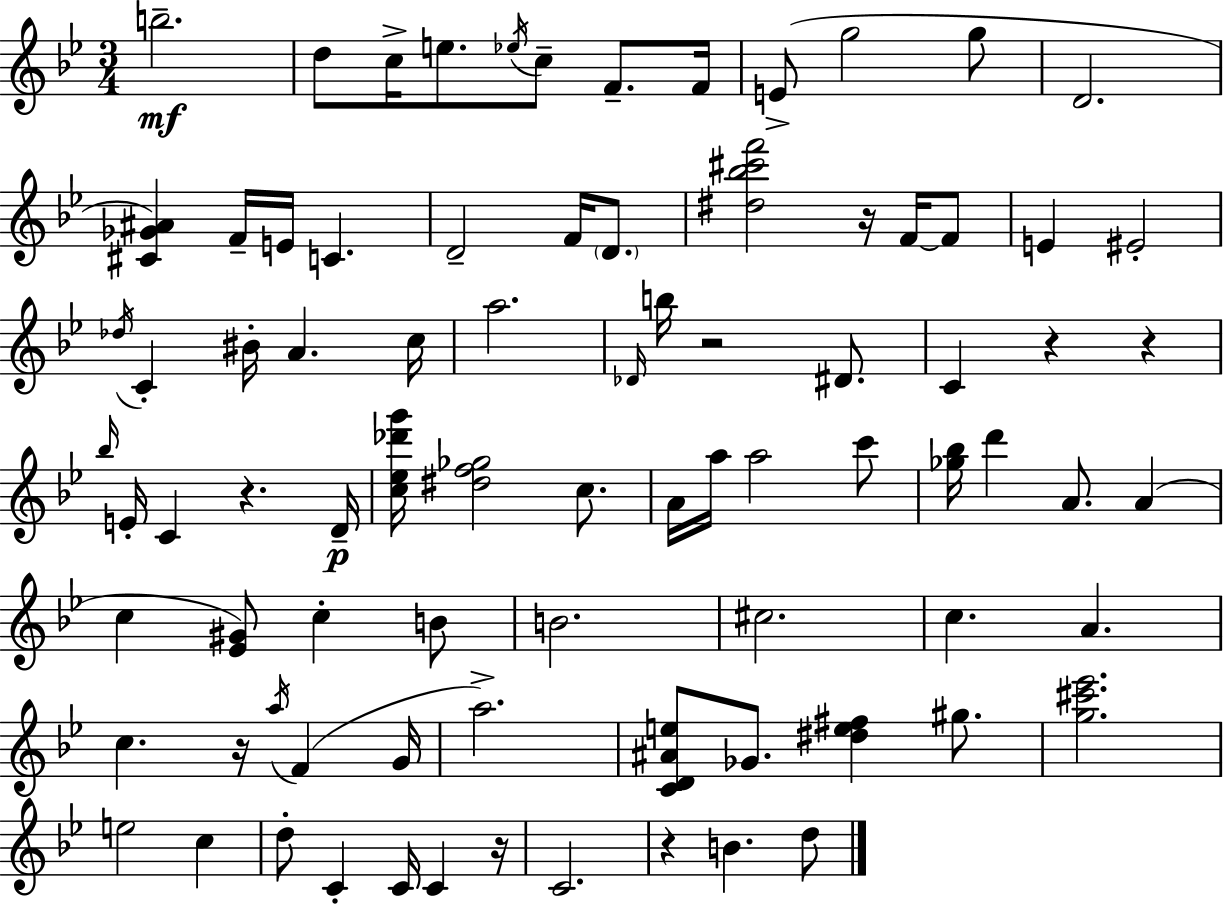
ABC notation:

X:1
T:
M:3/4
L:1/8
K:Gm
!mf!!tenuto!=b6 | d !accent!c/2 =e3/2 {/_e/2} !tenuto!c !tenuto!F3/2 F/2 | (!accent!=E g4 g | D6 |
[^C_G^A]2) !tenuto!F/2 =E/2 =C3 | !tenuto!D4 F/2 D3/2 | [^db^c'f']4 z/2 F/2- F | =E2 .^E4 |
{/_d/2} .C2 .^B/2 A3 c/2 | a6 | {_D/2} =b/2 z4 ^D3/2 | C2 z2 z2 |
{b/2} .=E/2 C2 z3 !p!!tenuto!D/2 | [ce_d'g']/2 [^df_g]4 c3/2 | A/2 a/2 a4 c' | [_gb]/2 d'2 A3/2 (A2 |
c2 [E^G]) .c2 =B | =B6 | ^c6 | c3 A3 |
c3 z/2 {/a/2} (F2 G/2 | !accent!a6) | [CD^A=e] _G3/2 [^d=e^f]2 ^g3/2 | [g^c'e']6 |
=e4 c2 | .d .C2 C/2 C2 z/2 | C6 | z2 =B3 d |]